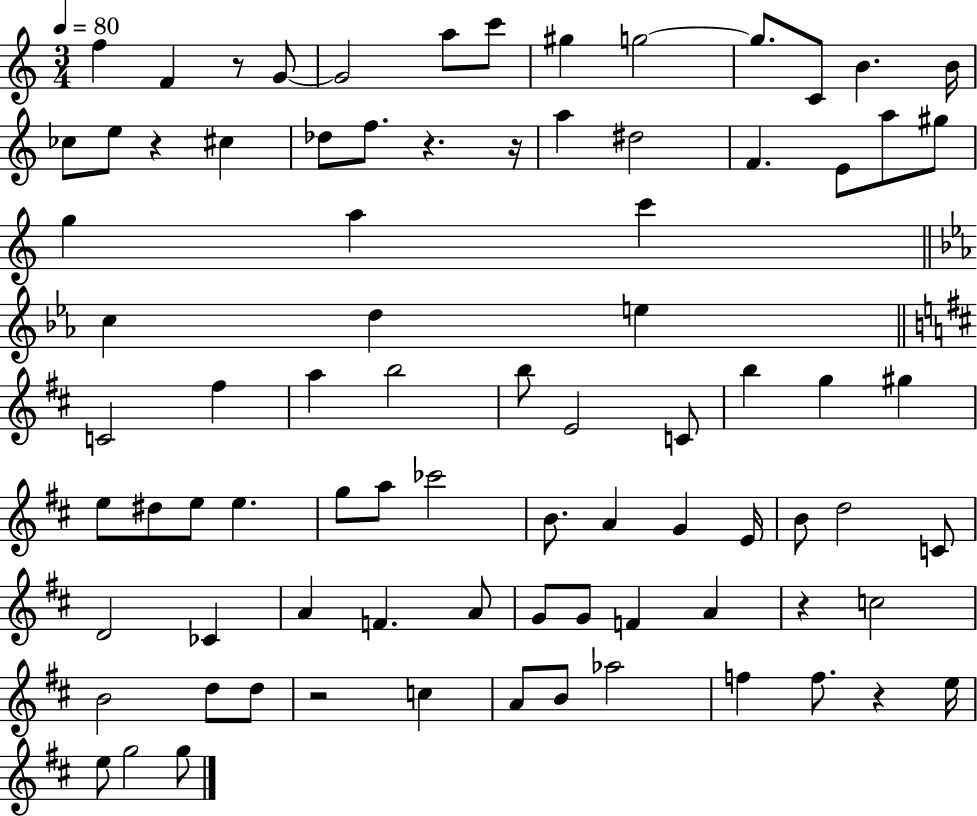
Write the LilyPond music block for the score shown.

{
  \clef treble
  \numericTimeSignature
  \time 3/4
  \key c \major
  \tempo 4 = 80
  f''4 f'4 r8 g'8~ | g'2 a''8 c'''8 | gis''4 g''2~ | g''8. c'8 b'4. b'16 | \break ces''8 e''8 r4 cis''4 | des''8 f''8. r4. r16 | a''4 dis''2 | f'4. e'8 a''8 gis''8 | \break g''4 a''4 c'''4 | \bar "||" \break \key ees \major c''4 d''4 e''4 | \bar "||" \break \key d \major c'2 fis''4 | a''4 b''2 | b''8 e'2 c'8 | b''4 g''4 gis''4 | \break e''8 dis''8 e''8 e''4. | g''8 a''8 ces'''2 | b'8. a'4 g'4 e'16 | b'8 d''2 c'8 | \break d'2 ces'4 | a'4 f'4. a'8 | g'8 g'8 f'4 a'4 | r4 c''2 | \break b'2 d''8 d''8 | r2 c''4 | a'8 b'8 aes''2 | f''4 f''8. r4 e''16 | \break e''8 g''2 g''8 | \bar "|."
}